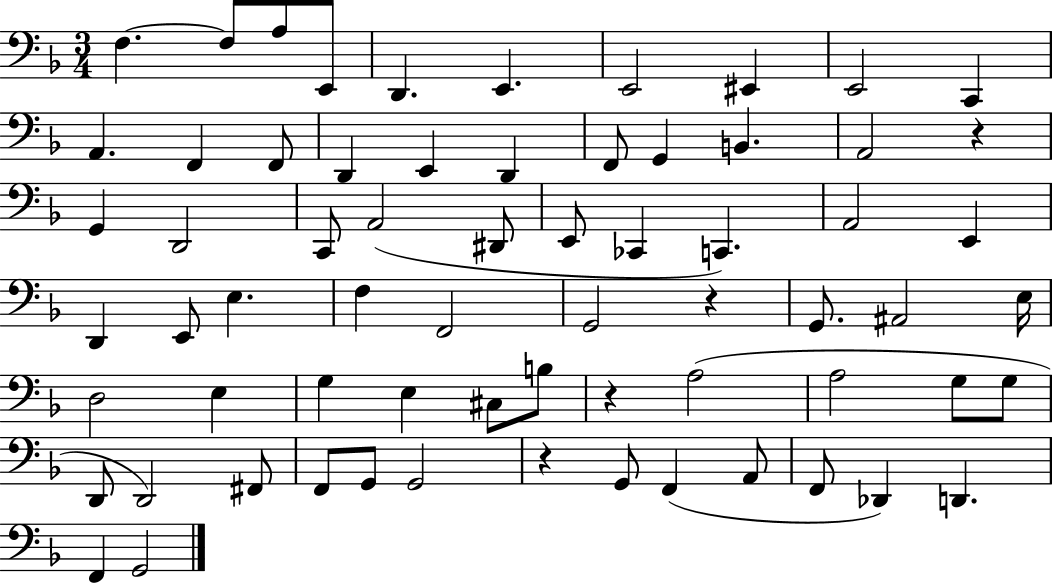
{
  \clef bass
  \numericTimeSignature
  \time 3/4
  \key f \major
  f4.~ f8 a8 e,8 | d,4. e,4. | e,2 eis,4 | e,2 c,4 | \break a,4. f,4 f,8 | d,4 e,4 d,4 | f,8 g,4 b,4. | a,2 r4 | \break g,4 d,2 | c,8 a,2( dis,8 | e,8 ces,4 c,4.) | a,2 e,4 | \break d,4 e,8 e4. | f4 f,2 | g,2 r4 | g,8. ais,2 e16 | \break d2 e4 | g4 e4 cis8 b8 | r4 a2( | a2 g8 g8 | \break d,8 d,2) fis,8 | f,8 g,8 g,2 | r4 g,8 f,4( a,8 | f,8 des,4) d,4. | \break f,4 g,2 | \bar "|."
}